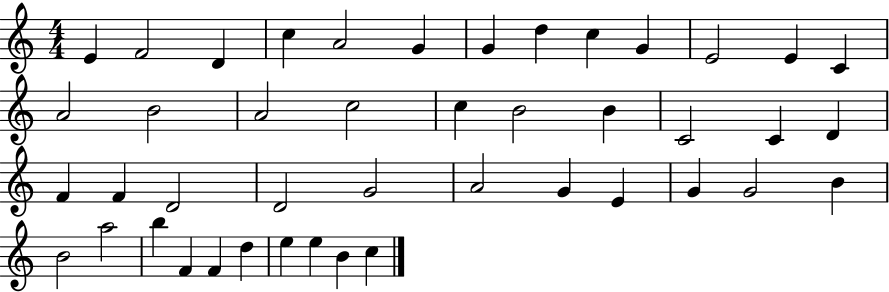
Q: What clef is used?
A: treble